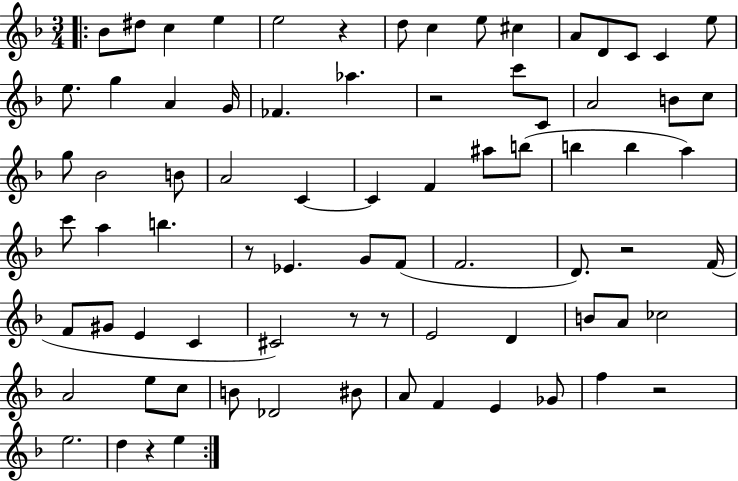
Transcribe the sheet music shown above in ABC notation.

X:1
T:
M:3/4
L:1/8
K:F
|: B ^d c2 e2 | e4 z2 | d c2 e ^c2 | A D C C2 e |
e3/2 g2 A2 G/2 | _F3 _a3 | z4 c' C | A4 =B c |
g B4 =B | A4 C2- | C2 F2 ^a (=b | =b2 =b2 a2) |
c' a2 =b3 | z _E3 G (F | F6 | D3/2) z4 (F/2 |
F ^G E2 C2 | ^C4) z z | E4 D2 | =B A _c4 |
A4 e c | =B _D4 ^B | A F2 E2 _G | f2 z4 |
e6 | d2 z2 e2 :|